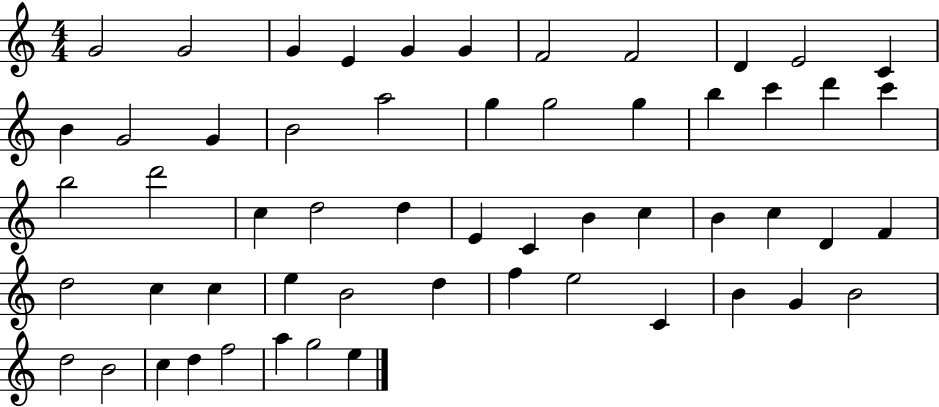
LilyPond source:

{
  \clef treble
  \numericTimeSignature
  \time 4/4
  \key c \major
  g'2 g'2 | g'4 e'4 g'4 g'4 | f'2 f'2 | d'4 e'2 c'4 | \break b'4 g'2 g'4 | b'2 a''2 | g''4 g''2 g''4 | b''4 c'''4 d'''4 c'''4 | \break b''2 d'''2 | c''4 d''2 d''4 | e'4 c'4 b'4 c''4 | b'4 c''4 d'4 f'4 | \break d''2 c''4 c''4 | e''4 b'2 d''4 | f''4 e''2 c'4 | b'4 g'4 b'2 | \break d''2 b'2 | c''4 d''4 f''2 | a''4 g''2 e''4 | \bar "|."
}